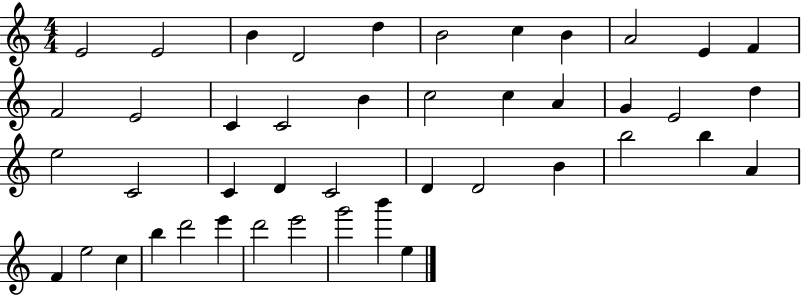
X:1
T:
M:4/4
L:1/8
K:C
E4 E4 | B2 D4 d2 | B4 c2 B2 | A4 E2 F2 |
F4 E4 | C2 C4 B2 | c4 c2 A2 | G2 E4 d2 |
e4 C4 | C2 D2 C4 | D2 D4 B2 | b4 b2 A2 |
F2 e4 c2 | b2 d'4 e'2 | d'4 e'4 | g'4 b'2 e2 |]